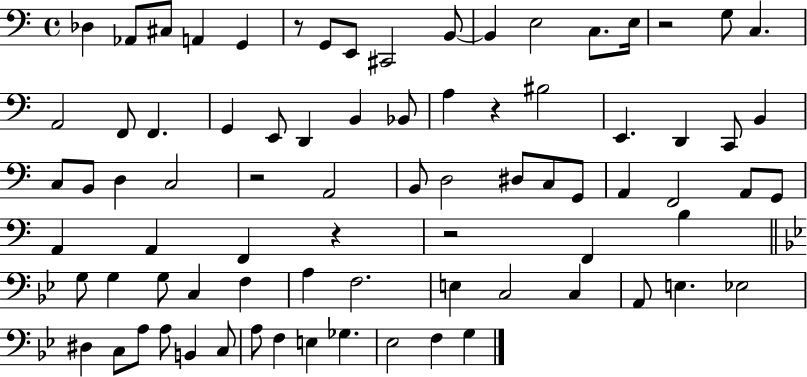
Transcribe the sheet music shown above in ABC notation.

X:1
T:
M:C
L:1/8
K:C clef=bass
_D,2 _A,, ^C, =A,,2 G,,2 | z G,, E,, ^C,,4 B,,- | B,,2 E,4 C,3/2 E,/2 | z4 G, C,3 |
A,,4 F,, F,,3 | G,,2 E,, D,,2 B,,2 _B,, | A,2 z2 ^B,4 | E,,3 D,,2 C,, B,,2 |
C, B,, D,2 C,4 | z4 A,,4 | B,, D,4 ^D, C, G,, | A,,2 F,,4 A,, G,, |
A,,2 A,,2 F,,2 z2 | z4 F,,2 B,2 ||
K:Gm clef=bass
G, G,2 G, C,2 F,2 | A,2 F,6 | =E,2 C,4 C,2 | A,, =E,3 _E,4 |
^D,2 C, A, A, =B,,2 C, | A, F,2 =E,2 _G,3 | E,4 F,2 G,2 |]